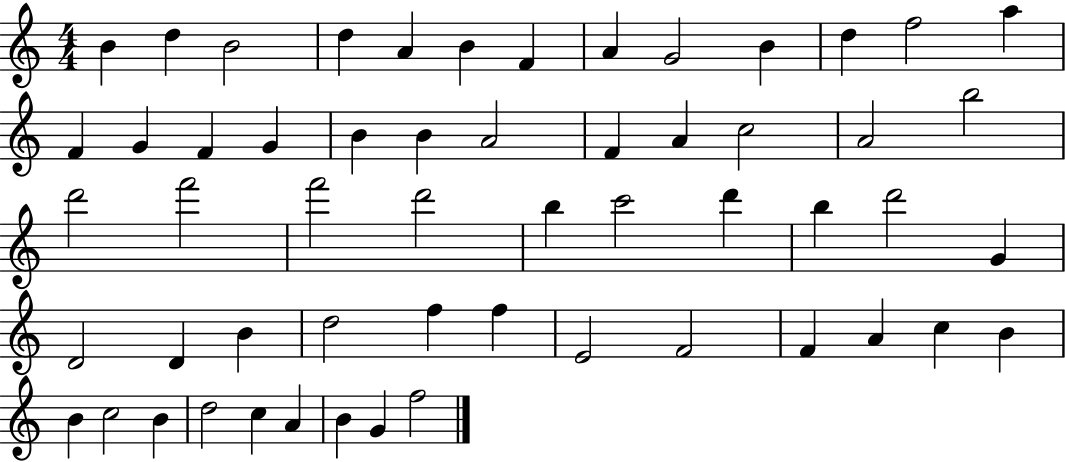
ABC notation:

X:1
T:
M:4/4
L:1/8
K:C
B2 d2 B4 | d2 A2 B2 F2 | A2 G4 B2 | d2 f4 a2 |
F2 G2 F2 G2 | B2 B2 A4 | F2 A2 c4 | A4 b4 |
d'4 f'4 | f'4 d'4 | b2 c'4 d'2 | b2 d'4 G2 |
D4 D2 B2 | d4 f2 f2 | E4 F4 | F2 A2 c2 B2 |
B2 c4 B2 | d4 c2 A2 | B2 G2 f4 |]